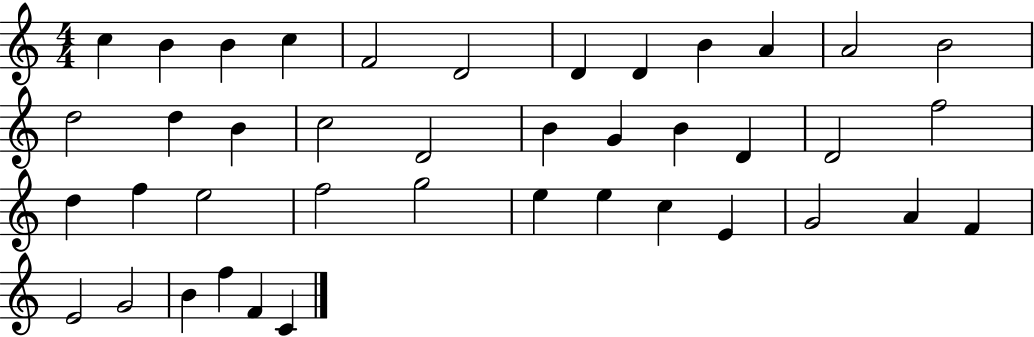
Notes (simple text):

C5/q B4/q B4/q C5/q F4/h D4/h D4/q D4/q B4/q A4/q A4/h B4/h D5/h D5/q B4/q C5/h D4/h B4/q G4/q B4/q D4/q D4/h F5/h D5/q F5/q E5/h F5/h G5/h E5/q E5/q C5/q E4/q G4/h A4/q F4/q E4/h G4/h B4/q F5/q F4/q C4/q